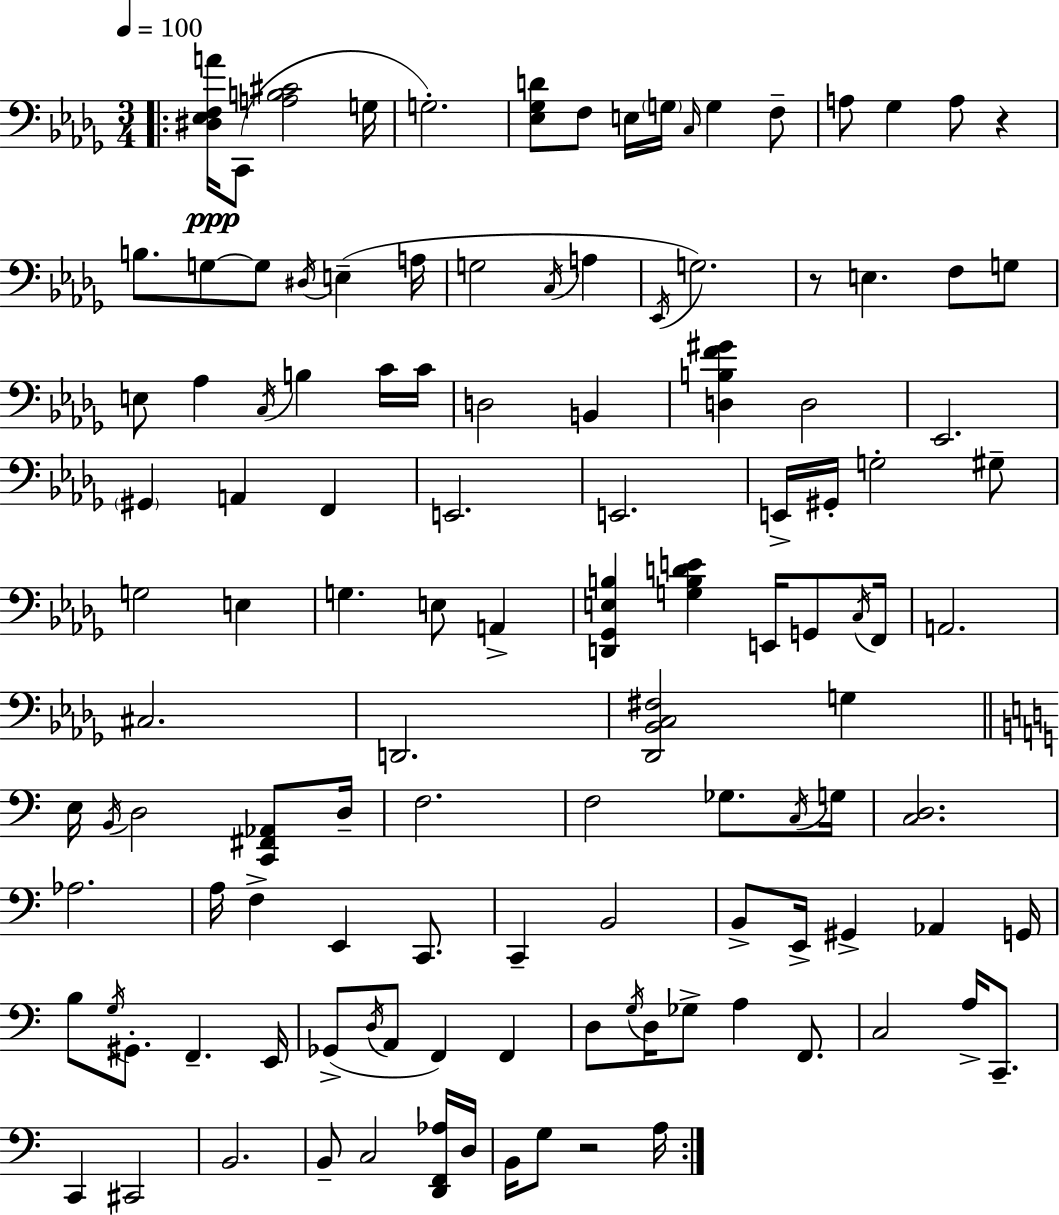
[D#3,Eb3,F3,A4]/s C2/e [A3,B3,C#4]/h G3/s G3/h. [Eb3,Gb3,D4]/e F3/e E3/s G3/s {C3/s} G3/q F3/e A3/e Gb3/q A3/e R/q B3/e. G3/e G3/e {D#3/s} E3/q A3/s G3/h {C3/s} A3/q {Eb2/s} G3/h. R/e E3/q. F3/e G3/e E3/e Ab3/q {C3/s} B3/q C4/s C4/s D3/h B2/q [D3,B3,F4,G#4]/q D3/h Eb2/h. G#2/q A2/q F2/q E2/h. E2/h. E2/s G#2/s G3/h G#3/e G3/h E3/q G3/q. E3/e A2/q [D2,Gb2,E3,B3]/q [G3,B3,D4,E4]/q E2/s G2/e {C3/s} F2/s A2/h. C#3/h. D2/h. [Db2,Bb2,C3,F#3]/h G3/q E3/s {B2/s} D3/h [C2,F#2,Ab2]/e D3/s F3/h. F3/h Gb3/e. {C3/s} G3/s [C3,D3]/h. Ab3/h. A3/s F3/q E2/q C2/e. C2/q B2/h B2/e E2/s G#2/q Ab2/q G2/s B3/e {G3/s} G#2/e. F2/q. E2/s Gb2/e {D3/s} A2/e F2/q F2/q D3/e {G3/s} D3/s Gb3/e A3/q F2/e. C3/h A3/s C2/e. C2/q C#2/h B2/h. B2/e C3/h [D2,F2,Ab3]/s D3/s B2/s G3/e R/h A3/s